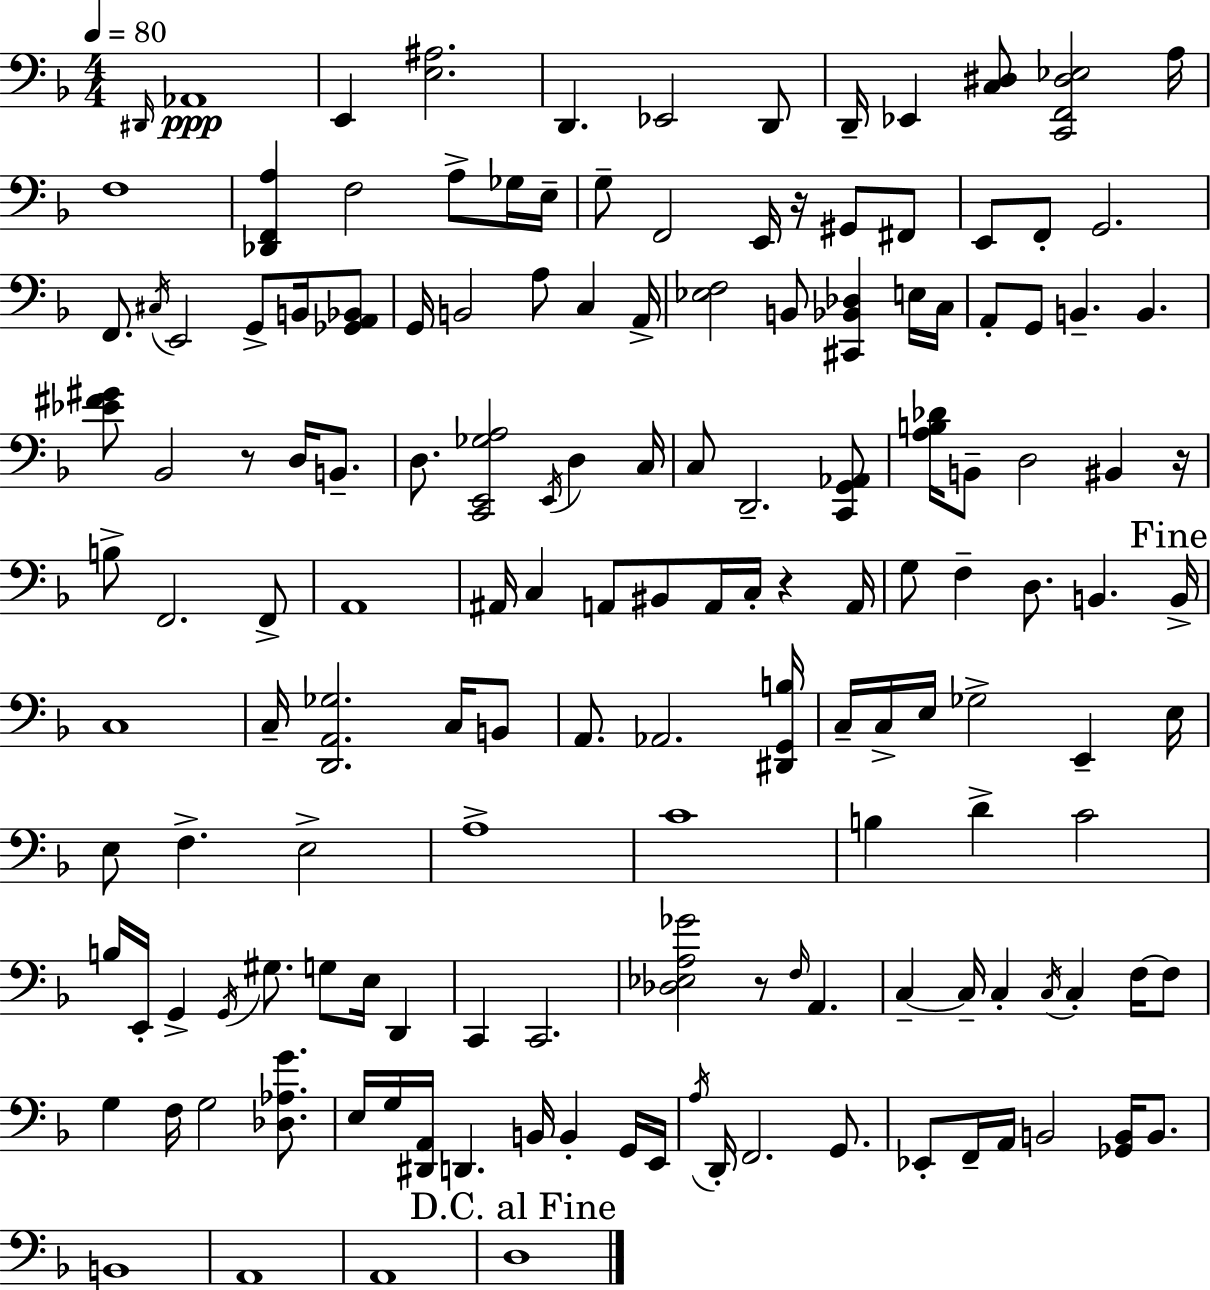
{
  \clef bass
  \numericTimeSignature
  \time 4/4
  \key f \major
  \tempo 4 = 80
  \grace { dis,16 }\ppp aes,1 | e,4 <e ais>2. | d,4. ees,2 d,8 | d,16-- ees,4 <c dis>8 <c, f, dis ees>2 a16 | \break f1 | <des, f, a>4 f2 a8-> ges16 e16-- | g8-- f,2 e,16 r16 gis,8 fis,8 | e,8 f,8-. g,2. | \break f,8. \acciaccatura { cis16 } e,2 g,8-> b,16 <ges, a, bes,>8 | g,16 b,2 a8 c4 a,16-> | <ees f>2 b,8 <cis, bes, des>4 e16 c16 | a,8-. g,8 b,4.-- b,4. | \break <ees' fis' gis'>8 bes,2 r8 d16 b,8.-- | d8. <c, e, ges a>2 \acciaccatura { e,16 } d4 c16 | c8 d,2.-- <c, g, aes,>8 | <a b des'>16 b,8-- d2 bis,4 r16 | \break b8-> f,2. f,8-> | a,1 | ais,16 c4 a,8 bis,8 a,16 c16-. r4 a,16 | g8 f4-- d8. b,4. b,16-> | \break \once \override Score.RehearsalMark.break-visibility = #begin-of-line-invisible \once \override Score.RehearsalMark.self-alignment-X = #RIGHT \mark "Fine" c1 | c16-- <d, a, ges>2. c16 b,8 | a,8. aes,2. <dis, g, b>16 | c16-- c16-> e16 ges2-> e,4-- e16 | \break e8 f4.-> e2-> | a1-> | c'1 | b4 d'4-> c'2 | \break b16 e,16-. g,4-> \acciaccatura { g,16 } gis8. g8 e16 d,4 | c,4 c,2. | <des ees a ges'>2 r8 \grace { f16 } a,4. | c4--~ c16-- c4-. \acciaccatura { c16 } c4-. f16~ f8 | \break g4 f16 g2 <des aes g'>8. | e16 g16 <dis, a,>16 d,4. b,16 b,4-. g,16 e,16 | \acciaccatura { a16 } d,16-. f,2. g,8. | ees,8-. f,16-- a,16 b,2 <ges, b,>16 b,8. | \break b,1 | a,1 | a,1 | d1 | \break \once \override Score.RehearsalMark.break-visibility = #begin-of-line-invisible \once \override Score.RehearsalMark.self-alignment-X = #RIGHT \mark "D.C. al Fine" \bar "|."
}